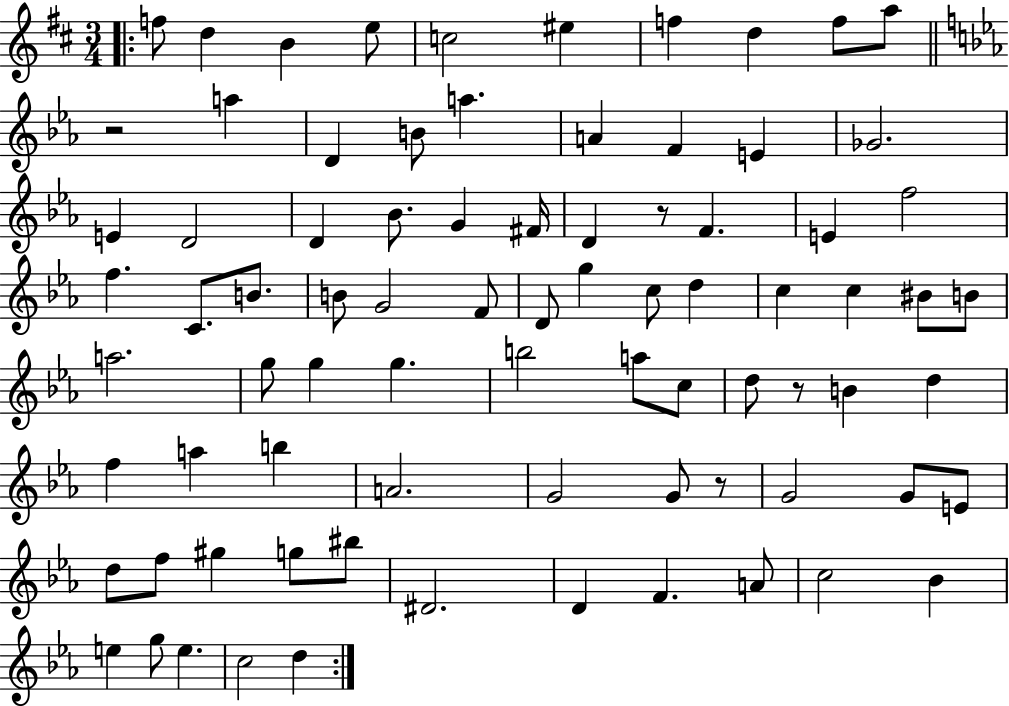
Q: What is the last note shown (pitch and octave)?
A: D5